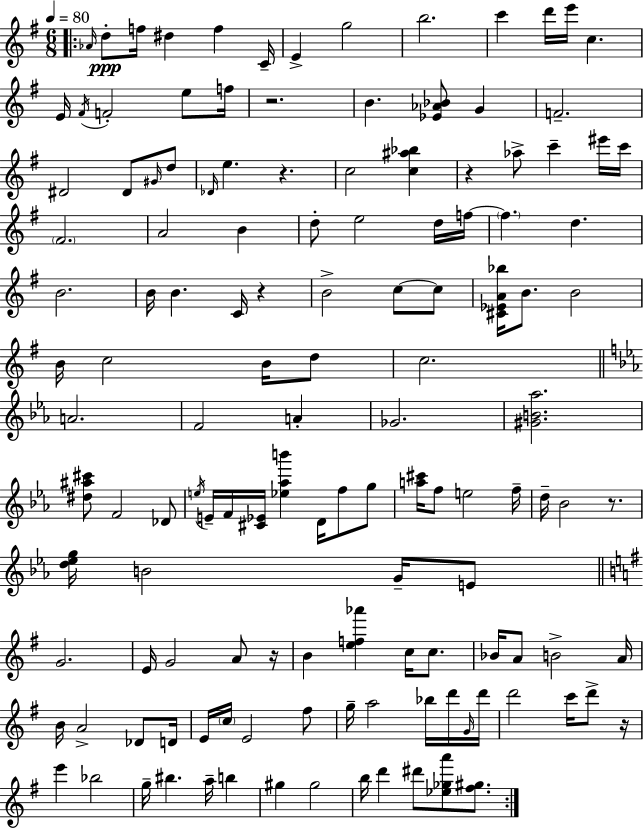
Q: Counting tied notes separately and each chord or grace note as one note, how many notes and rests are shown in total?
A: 133